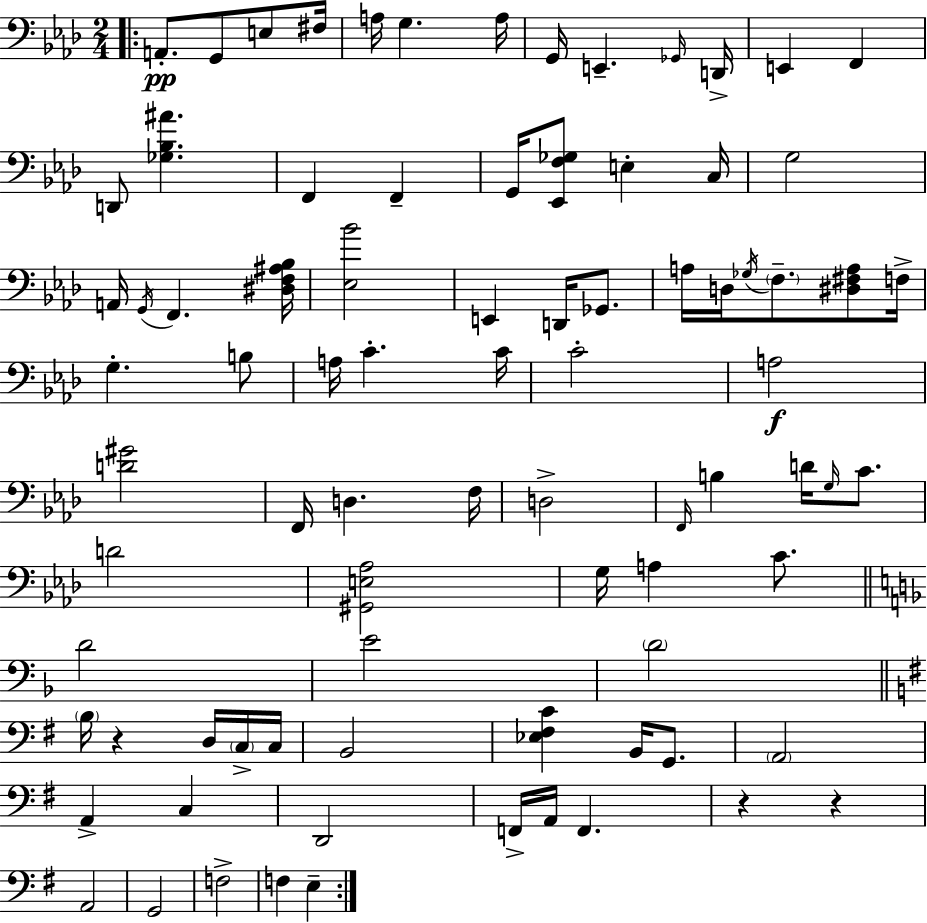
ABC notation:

X:1
T:
M:2/4
L:1/8
K:Ab clef=bass
|: !pp!.=A,,3/2 G,, =E, ^F,/2 | =A,/2 G,3 =A,/2 | G,,/2 !tenuto!=E,,3 {_G,,/2} !accent!=D,,/2 | =E,,2 F,,2 |
=D,, [_G,B,^A]3 | F,,2 !tenuto!F,,2 | G,,/2 [E,,F,_G,] .=E,2 C,/2 | G,4 |
=A,,/2 {/G,,/2} F,,3 [^D,F,^A,B,]/2 | [E,B]4 | =E,,2 =D,,/2 _G,,3/2 | =A,/2 =D,/2 {/_G,/2} !tenuto!F,3/2 [^D,^F,=A,] !accent!=F,/2 |
.G,3 =B, | =A,/2 .C3 C/2 | .C4 | !f!=A,4 |
[=D^G]4 | F,,/2 =D,3 F,/2 | !accent!=D,4 | {F,,/2} =B,2 =D/2 {G,/2} C3/2 |
=D4 | [^G,,=E,A,]4 | G,/2 =A,2 C3/2 ||
K:Dm clef=bass
D4 | E4 | D4 ||
K:Em clef=bass
B,/2 z2 D,/2 !accent!C,/2 C,/2 | B,,4 | [_E,F,C]2 B,,/2 G,,3/2 | A,,4 |
!accent!A,,2 C,2 | D,,4 | !accent!=F,,/2 A,,/2 =F,,3 | z2 z2 |
A,,4 | G,,4 | !accent!=F,4 | =F,2 !tenuto!E,2 :|